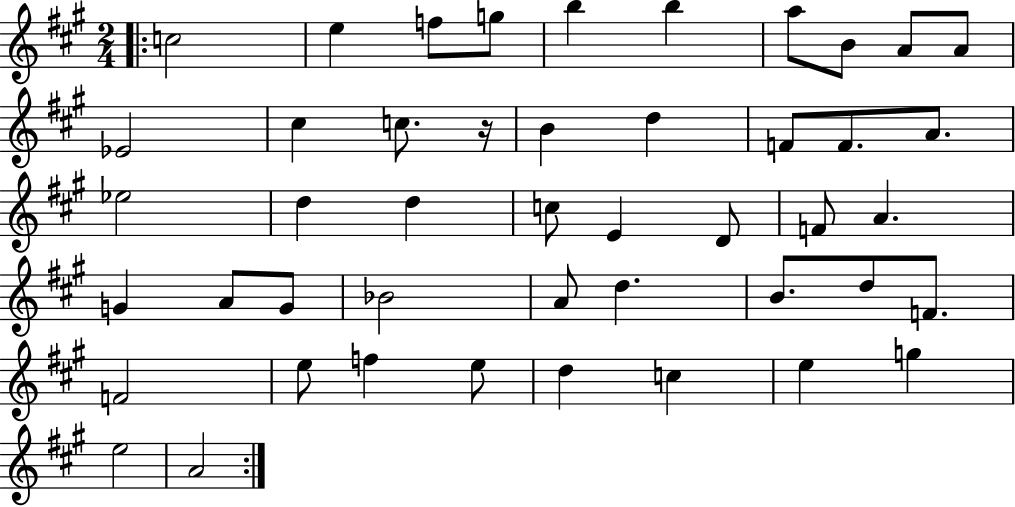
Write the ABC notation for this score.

X:1
T:
M:2/4
L:1/8
K:A
|: =c4 | e2 =f =g | b2 b2 | a B A A |
_E4 | c2 =c3/2 z/2 | B2 d2 | =F =F3/2 A3/2 |
_e4 | d2 d2 | =c E2 D | =F A3 |
=G2 A =G | _B4 | A d3 | B3/2 d =F3/2 |
=F4 | e =f2 e | d2 =c2 | e2 =g2 |
e4 | A4 :|